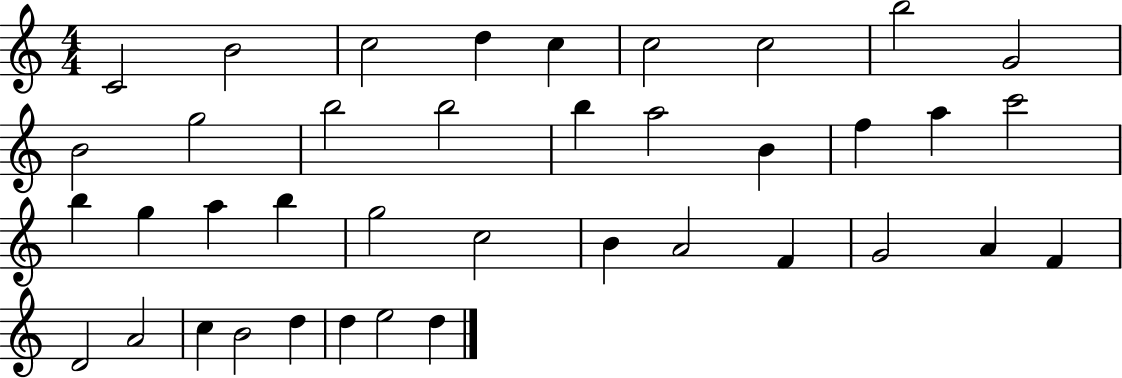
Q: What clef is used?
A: treble